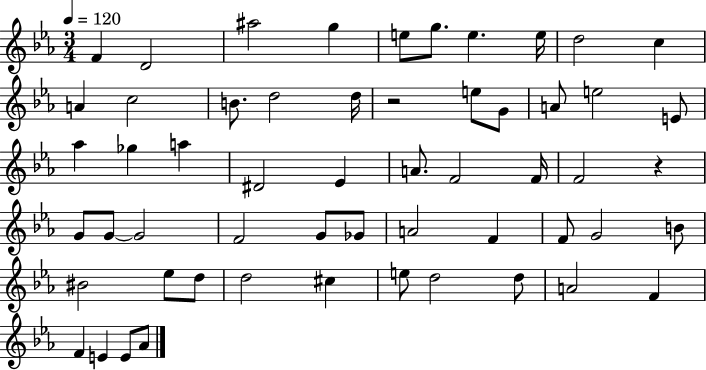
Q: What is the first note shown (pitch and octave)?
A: F4